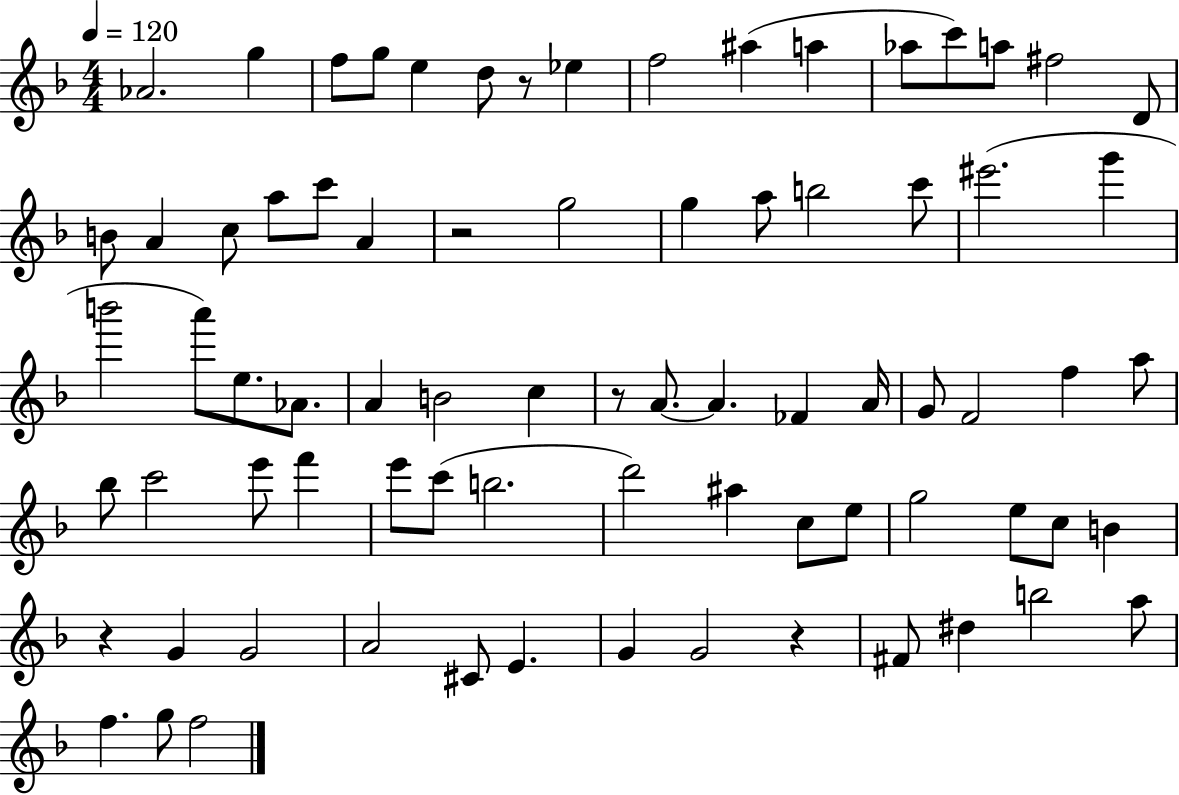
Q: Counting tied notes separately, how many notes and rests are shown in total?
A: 77